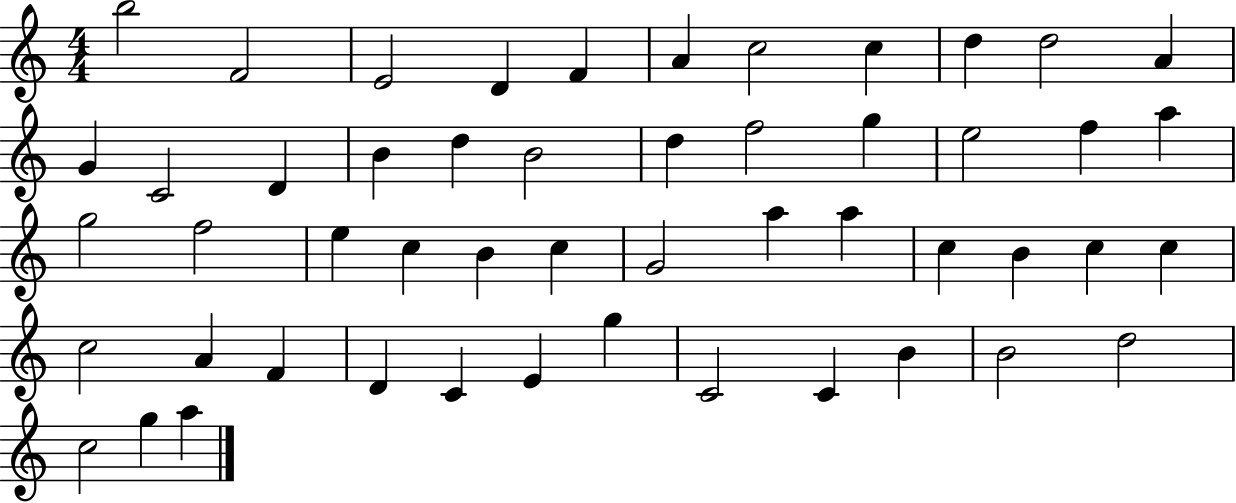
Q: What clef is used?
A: treble